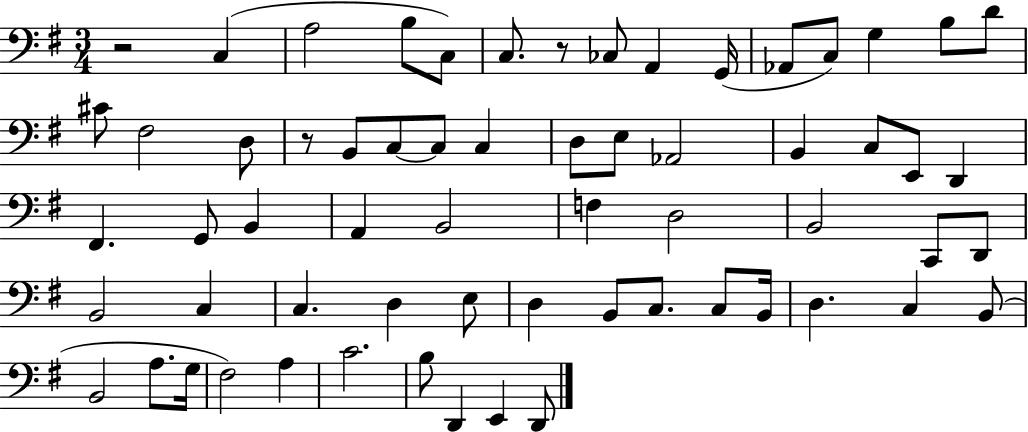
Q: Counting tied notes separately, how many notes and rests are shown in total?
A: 63